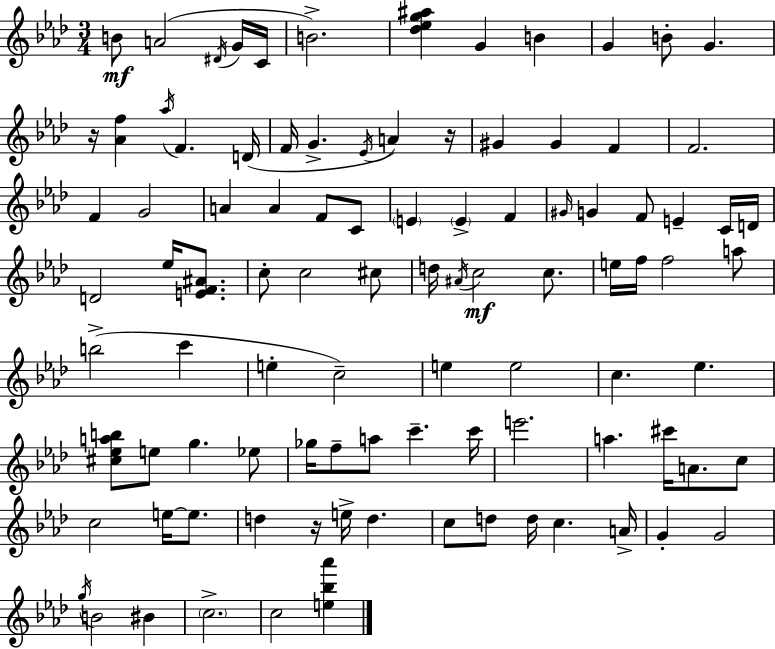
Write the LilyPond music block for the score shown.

{
  \clef treble
  \numericTimeSignature
  \time 3/4
  \key aes \major
  b'8\mf a'2( \acciaccatura { dis'16 } g'16 c'16 | b'2.->) | <des'' ees'' g'' ais''>4 g'4 b'4 | g'4 b'8-. g'4. | \break r16 <aes' f''>4 \acciaccatura { aes''16 } f'4. d'16( | f'16 g'4.-> \acciaccatura { ees'16 }) a'4 r16 | gis'4 gis'4 f'4 | f'2. | \break f'4 g'2 | a'4 a'4 f'8 c'8 | \parenthesize e'4 \parenthesize e'4-> f'4 | \grace { gis'16 } g'4 f'8 e'4-- c'16 d'16 | \break d'2 ees''16 <e' f' ais'>8. | c''8-. c''2 cis''8 | d''16 \acciaccatura { ais'16 }\mf c''2 c''8. | e''16 f''16 f''2 a''8 | \break b''2->( c'''4 | e''4-. c''2--) | e''4 e''2 | c''4. ees''4. | \break <cis'' ees'' a'' b''>8 e''8 g''4. ees''8 | ges''16 f''8-- a''8 c'''4.-- c'''16 | e'''2. | a''4. cis'''16 a'8. c''8 | \break c''2 e''16~ e''8. | d''4 r16 e''16-> d''4. | c''8 d''8 d''16 c''4. a'16-> | g'4-. g'2 | \break \acciaccatura { g''16 } b'2 bis'4 | \parenthesize c''2.-> | c''2 <e'' bes'' aes'''>4 | \bar "|."
}